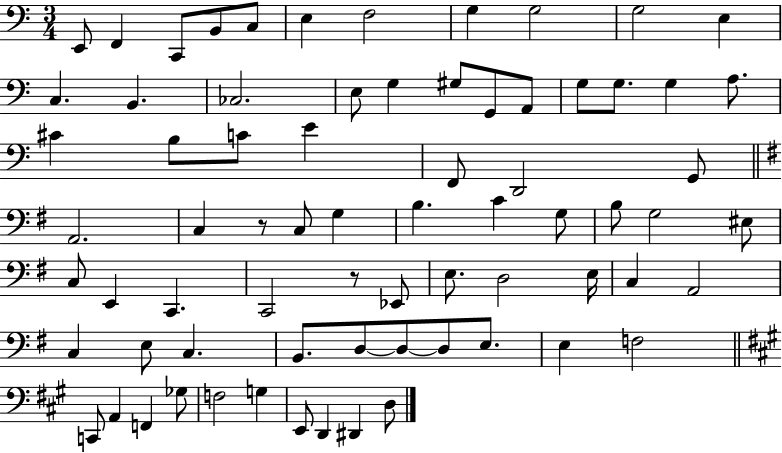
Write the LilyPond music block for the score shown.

{
  \clef bass
  \numericTimeSignature
  \time 3/4
  \key c \major
  e,8 f,4 c,8 b,8 c8 | e4 f2 | g4 g2 | g2 e4 | \break c4. b,4. | ces2. | e8 g4 gis8 g,8 a,8 | g8 g8. g4 a8. | \break cis'4 b8 c'8 e'4 | f,8 d,2 g,8 | \bar "||" \break \key g \major a,2. | c4 r8 c8 g4 | b4. c'4 g8 | b8 g2 eis8 | \break c8 e,4 c,4. | c,2 r8 ees,8 | e8. d2 e16 | c4 a,2 | \break c4 e8 c4. | b,8. d8~ d8~ d8 e8. | e4 f2 | \bar "||" \break \key a \major c,8 a,4 f,4 ges8 | f2 g4 | e,8 d,4 dis,4 d8 | \bar "|."
}